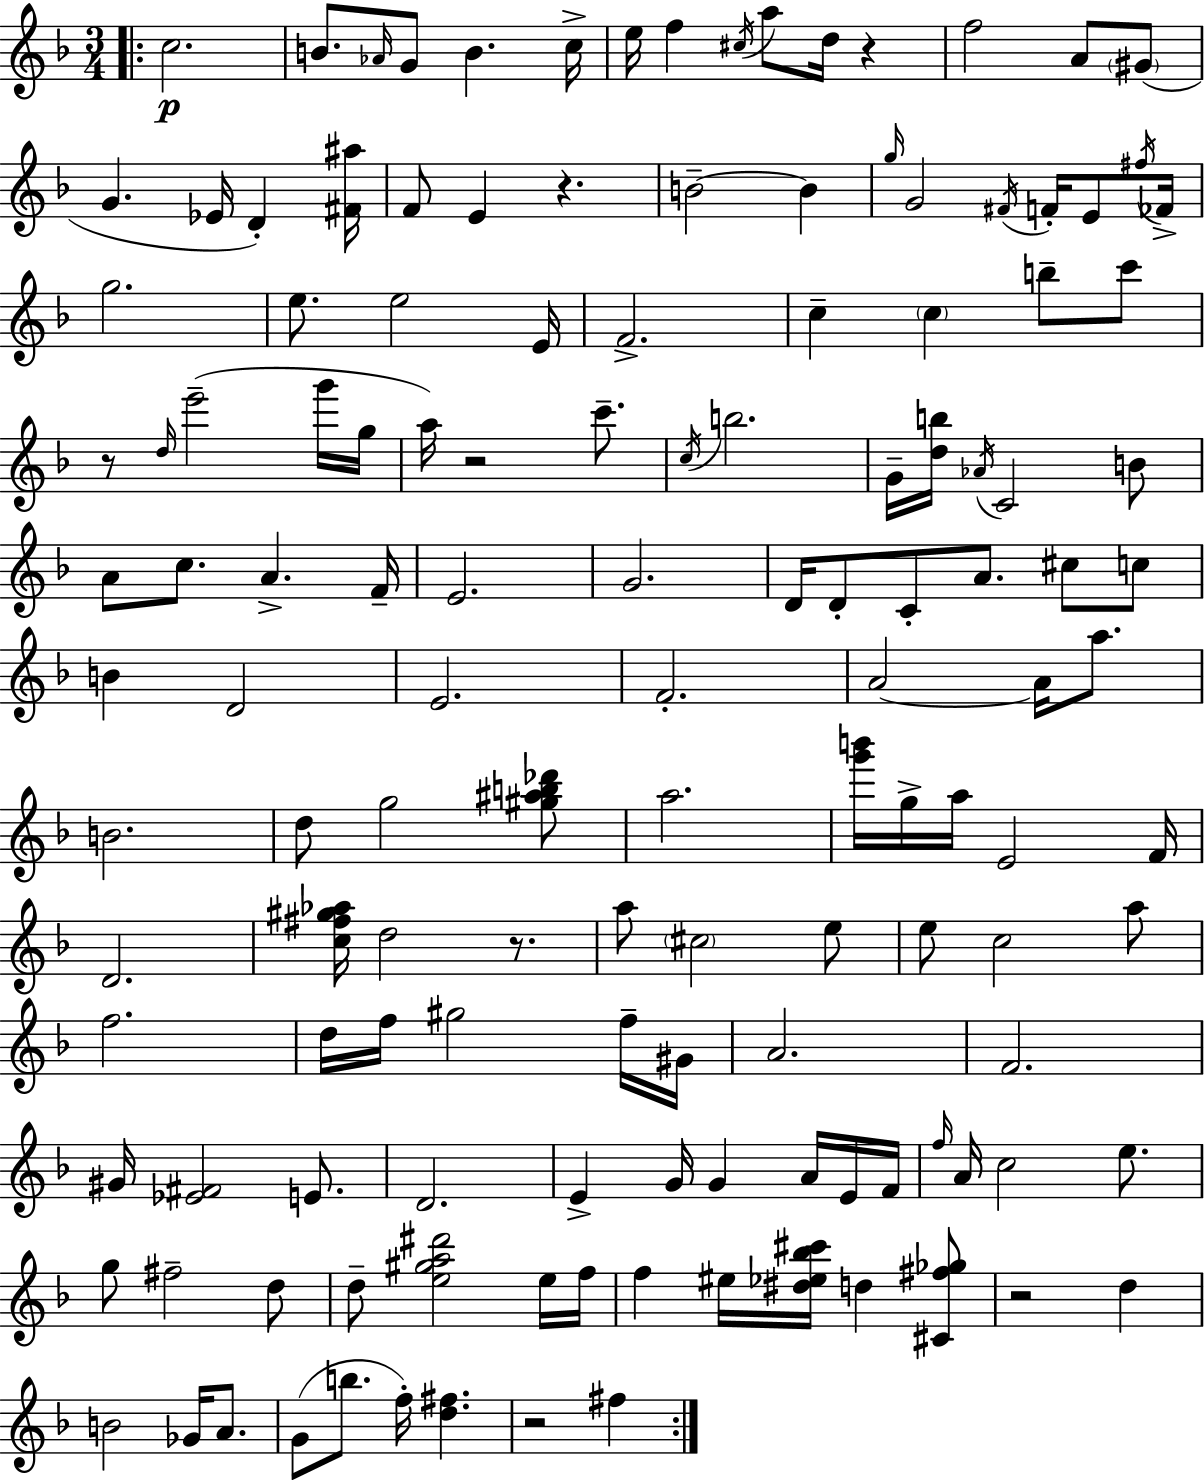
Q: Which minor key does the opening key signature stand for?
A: D minor